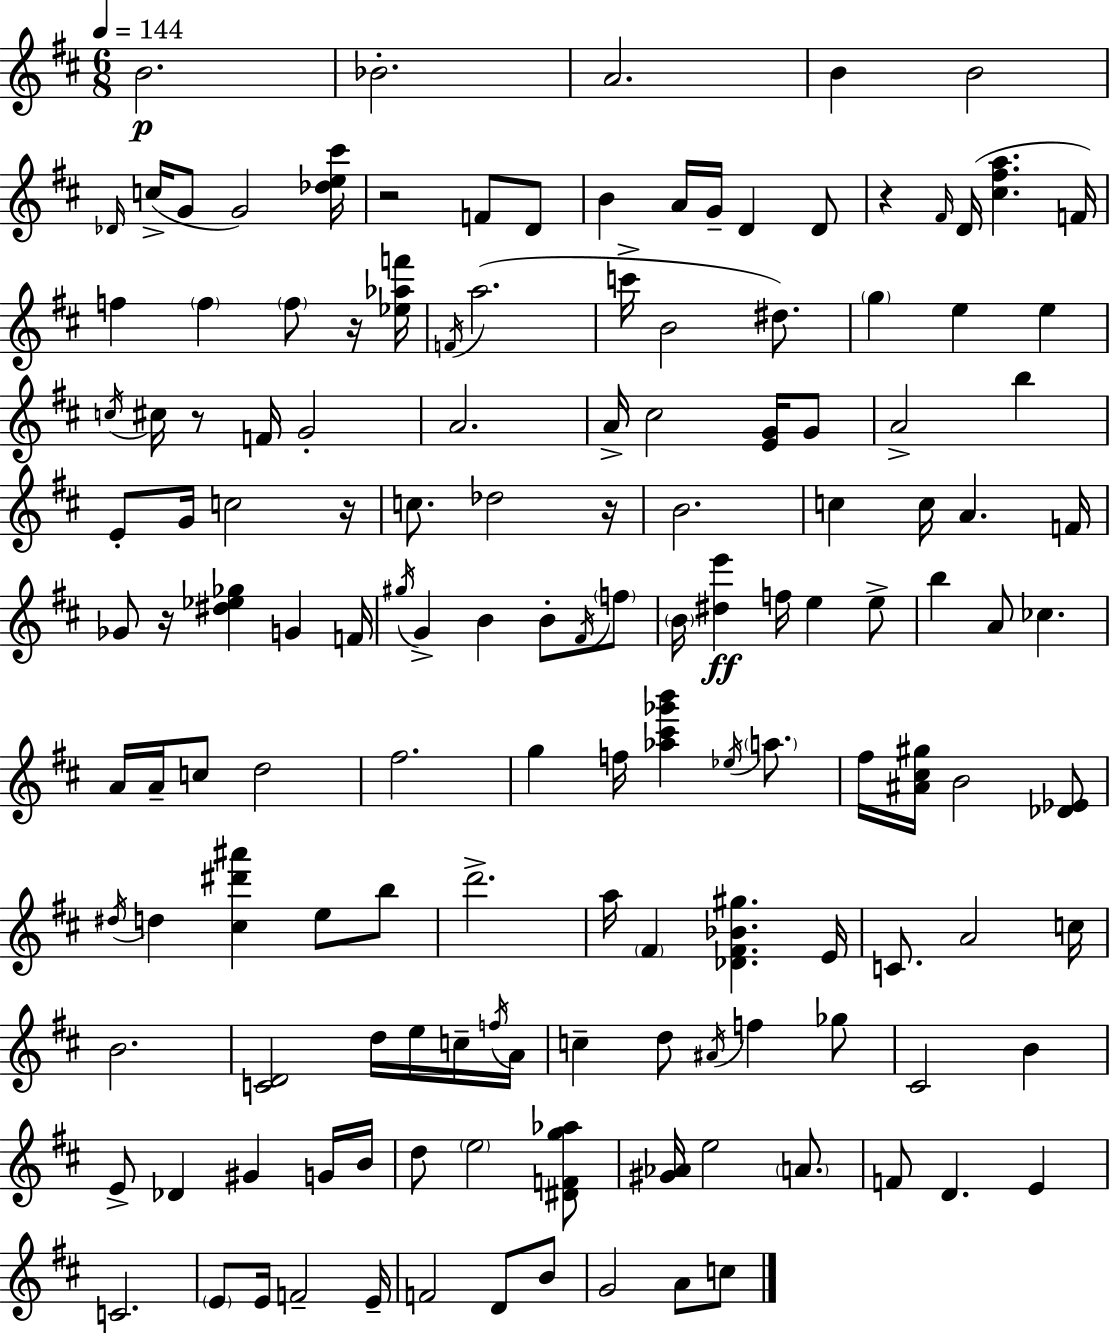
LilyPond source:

{
  \clef treble
  \numericTimeSignature
  \time 6/8
  \key d \major
  \tempo 4 = 144
  b'2.\p | bes'2.-. | a'2. | b'4 b'2 | \break \grace { des'16 } c''16->( g'8 g'2) <des'' e'' cis'''>16 | r2 f'8 d'8 | b'4 a'16 g'16-- d'4 d'8 | r4 \grace { fis'16 } d'16( <cis'' fis'' a''>4. f'16) | \break f''4 \parenthesize f''4 \parenthesize f''8 r16 <ees'' aes'' f'''>16 | \acciaccatura { f'16 } a''2.( | c'''16-> b'2 dis''8.) | \parenthesize g''4 e''4 e''4 | \break \acciaccatura { c''16 } cis''16 r8 f'16 g'2-. | a'2. | a'16-> cis''2 <e' g'>16 g'8 | a'2-> b''4 | \break e'8-. g'16 c''2 r16 | c''8. des''2 r16 | b'2. | c''4 c''16 a'4. f'16 | \break ges'8 r16 <dis'' ees'' ges''>4 g'4 f'16 | \acciaccatura { gis''16 } g'4-> b'4 b'8-. \acciaccatura { fis'16 } \parenthesize f''8 | \parenthesize b'16 <dis'' e'''>4\ff f''16 e''4 e''8-> | b''4 a'8 ces''4. | \break a'16 a'16-- c''8 d''2 | fis''2. | g''4 f''16 <aes'' cis''' ges''' b'''>4 \acciaccatura { ees''16 } \parenthesize a''8. | fis''16 <ais' cis'' gis''>16 b'2 <des' ees'>8 | \break \acciaccatura { dis''16 } d''4 <cis'' dis''' ais'''>4 e''8 b''8 | d'''2.-> | a''16 \parenthesize fis'4 <des' fis' bes' gis''>4. e'16 | c'8. a'2 c''16 | \break b'2. | <c' d'>2 d''16 e''16 c''16-- \acciaccatura { f''16 } a'16 | c''4-- d''8 \acciaccatura { ais'16 } f''4 ges''8 | cis'2 b'4 | \break e'8-> des'4 gis'4 g'16 b'16 | d''8 \parenthesize e''2 <dis' f' g'' aes''>8 | <gis' aes'>16 e''2 \parenthesize a'8. | f'8 d'4. e'4 | \break c'2. | \parenthesize e'8 e'16 f'2-- e'16-- | f'2 d'8 b'8 | g'2 a'8 c''8 | \break \bar "|."
}